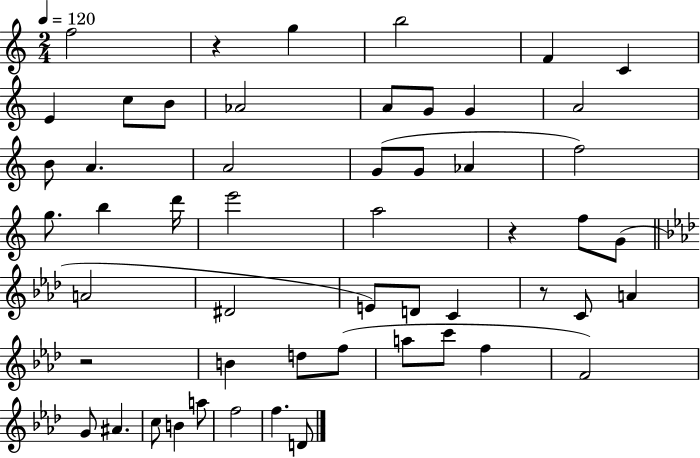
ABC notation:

X:1
T:
M:2/4
L:1/8
Q:1/4=120
K:C
f4 | z2 g2 | b4 | F2 C2 |
E2 c B | _A4 | A G G2 | A4 |
B A3 | A4 | (G G _A2 | f4) |
g3/2 b2 d'/2 | e'4 | a4 | z2 f (G ||
K:Fm
=A4 | ^D4 | =E) =D C2 | z C =A2 |
z4 | =B2 =d (f | =a c' f2 | F4) |
G ^A3 | c =B2 =a | f4 | f3 =D |]